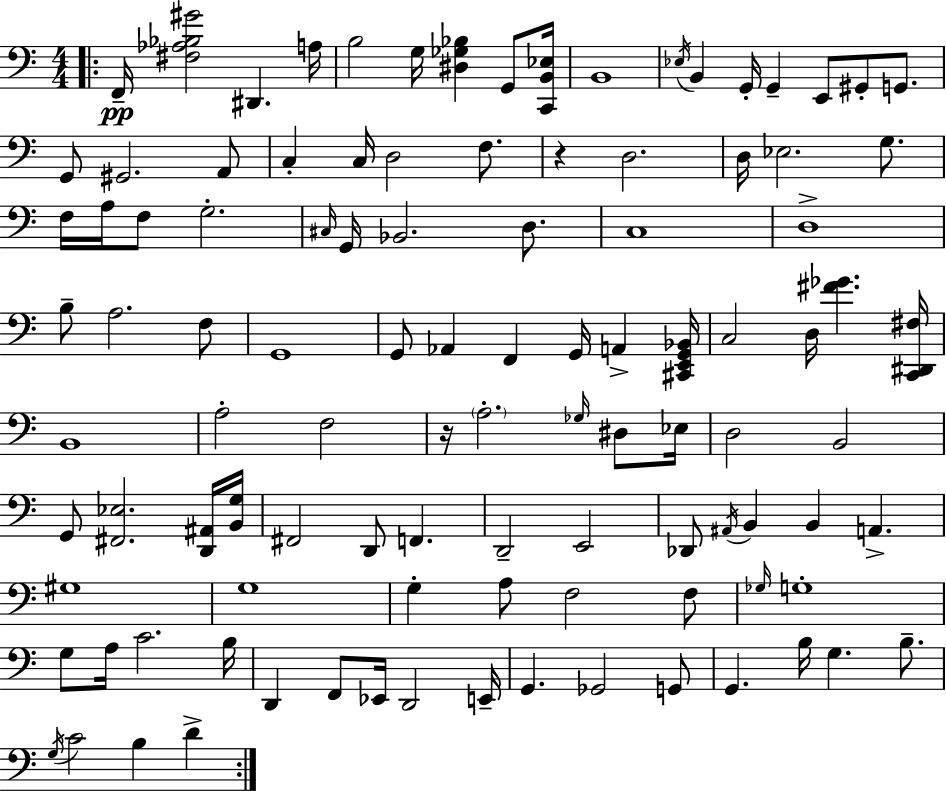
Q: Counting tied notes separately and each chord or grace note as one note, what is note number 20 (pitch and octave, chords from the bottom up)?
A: A2